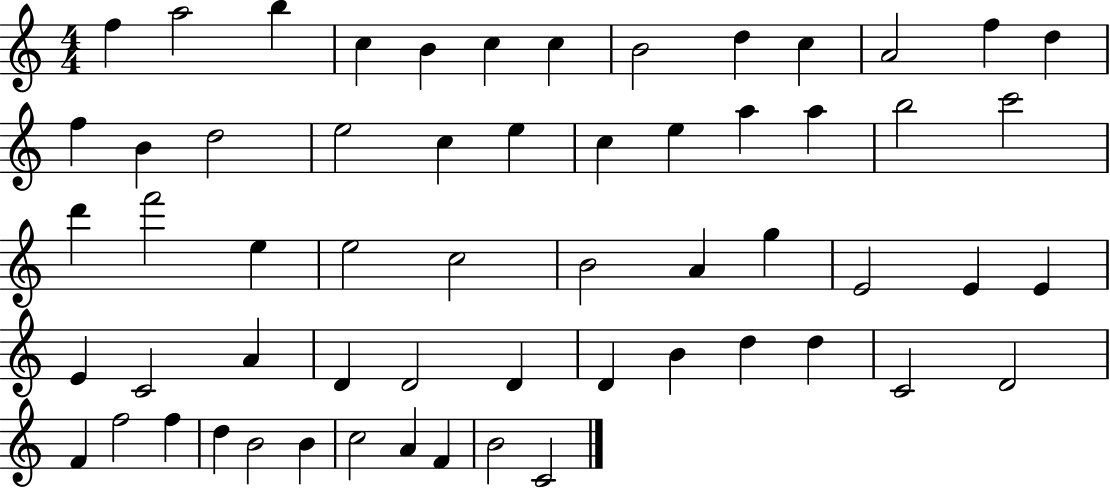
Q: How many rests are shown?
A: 0